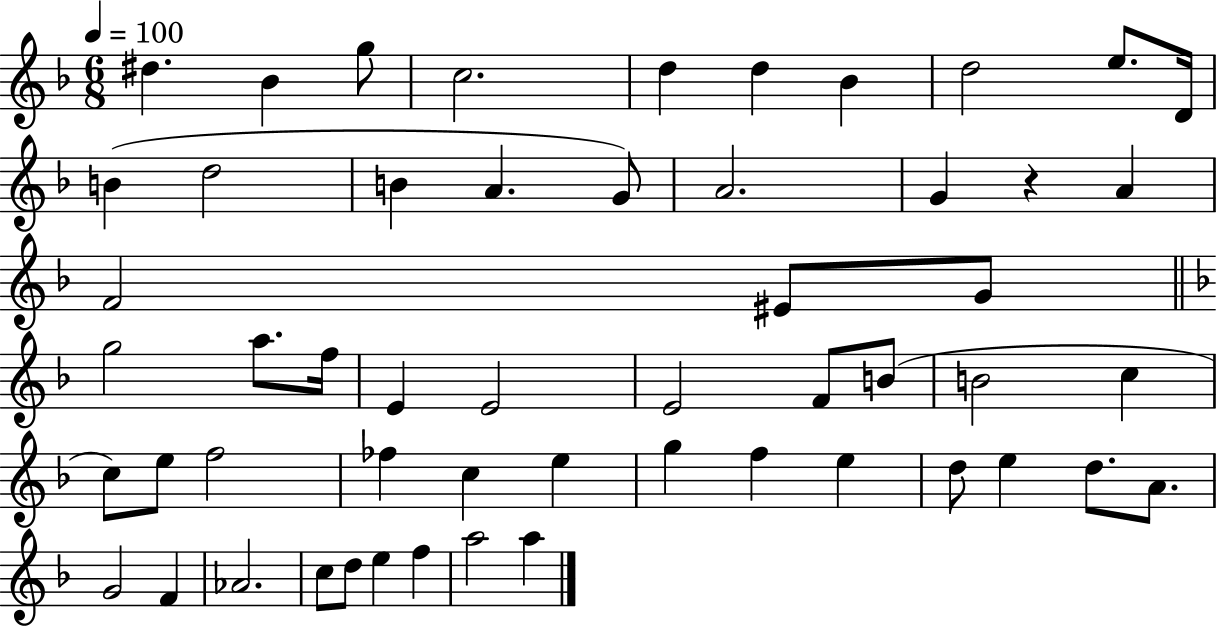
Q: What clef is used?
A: treble